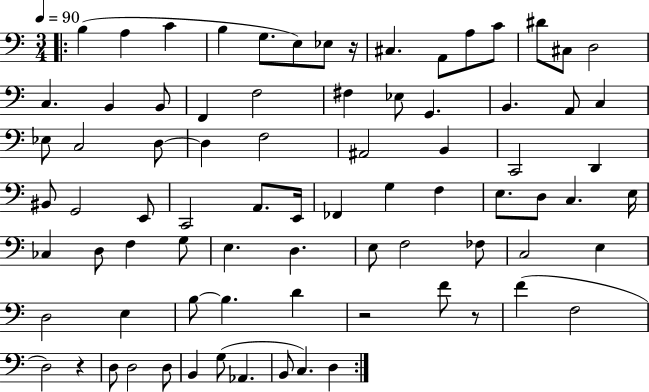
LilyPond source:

{
  \clef bass
  \numericTimeSignature
  \time 3/4
  \key c \major
  \tempo 4 = 90
  \repeat volta 2 { \bar ".|:" b4( a4 c'4 | b4 g8. e8) ees8 r16 | cis4. a,8 a8 c'8 | dis'8 cis8 d2 | \break c4. b,4 b,8 | f,4 f2 | fis4 ees8 g,4. | b,4. a,8 c4 | \break ees8 c2 d8~ | d4 f2 | ais,2 b,4 | c,2 d,4 | \break bis,8 g,2 e,8 | c,2 a,8. e,16 | fes,4 g4 f4 | e8. d8 c4. e16 | \break ces4 d8 f4 g8 | e4. d4. | e8 f2 fes8 | c2 e4 | \break d2 e4 | b8~ b4. d'4 | r2 f'8 r8 | f'4( f2 | \break d2) r4 | d8 d2 d8 | b,4 g8( aes,4. | b,8 c4.) d4 | \break }
}